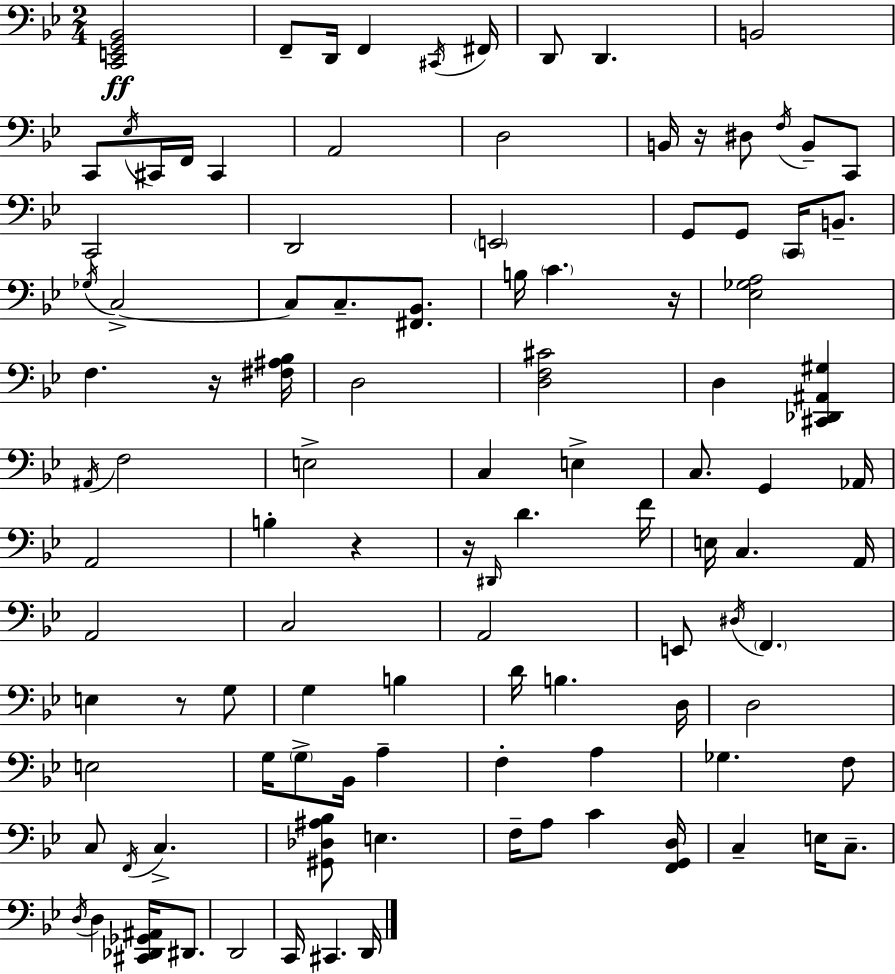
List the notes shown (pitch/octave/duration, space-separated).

[C2,E2,G2,Bb2]/h F2/e D2/s F2/q {C#2/s} F#2/s D2/e D2/q. B2/h C2/e {Eb3/s} C#2/s F2/s C#2/q A2/h D3/h B2/s R/s D#3/e {F3/s} B2/e C2/e C2/h D2/h E2/h G2/e G2/e C2/s B2/e. {Gb3/s} C3/h C3/e C3/e. [F#2,Bb2]/e. B3/s C4/q. R/s [Eb3,Gb3,A3]/h F3/q. R/s [F#3,A#3,Bb3]/s D3/h [D3,F3,C#4]/h D3/q [C#2,Db2,A#2,G#3]/q {A#2/s} F3/h E3/h C3/q E3/q C3/e. G2/q Ab2/s A2/h B3/q R/q R/s {D#2/s} D4/q. F4/s E3/s C3/q. A2/s A2/h C3/h A2/h E2/e {D#3/s} F2/q. E3/q R/e G3/e G3/q B3/q D4/s B3/q. D3/s D3/h E3/h G3/s G3/e Bb2/s A3/q F3/q A3/q Gb3/q. F3/e C3/e {F2/s} C3/q. [G#2,Db3,A#3,Bb3]/e E3/q. F3/s A3/e C4/q [F2,G2,D3]/s C3/q E3/s C3/e. {D3/s} D3/q [C#2,Db2,Gb2,A#2]/s D#2/e. D2/h C2/s C#2/q. D2/s